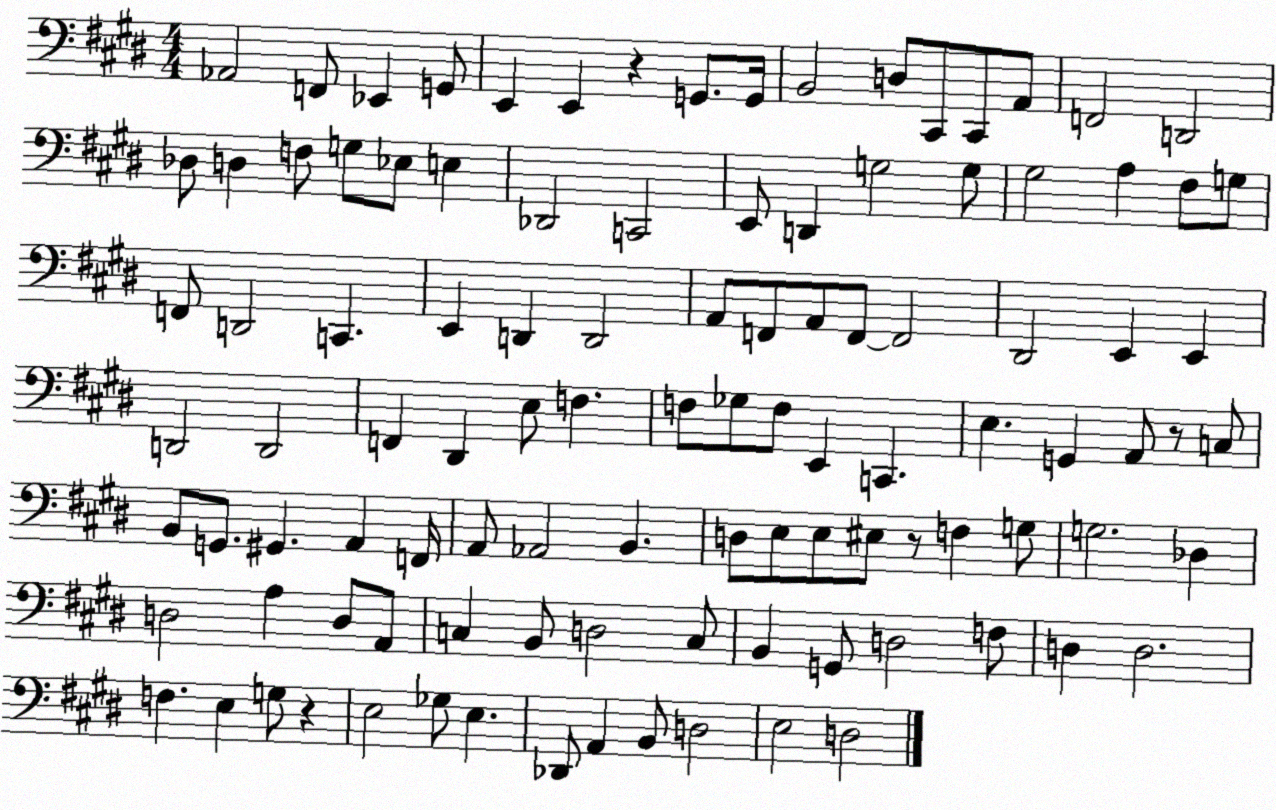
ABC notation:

X:1
T:
M:4/4
L:1/8
K:E clef=bass
_A,,4 =F,, _E,,2 =G,, | E,,2 E,,2 z2 =G,,3/2 =G,,/2 | B,,4 =D, C,, C,, A,, | =F,,4 =D,,4 |
_D, =D,2 =F, =G, _E, =E,2 | _D,,4 =C,,4 | E,, =D,,2 =G,4 =G, | G,4 A,2 F, =G, |
=F,, =D,,4 =C,,3 | E,,2 =D,,2 =D,,4 | A,, =F,, A,, =F,,- =F,,4 | D,,4 E,,2 E,,2 |
=D,,4 =D,,4 | =F,,2 D,,2 E, =F,3 | =F, _G, =F, E,,2 =C,,3 | E,3 =G,,2 A,, z =C, |
B,, =G,,3/2 ^G,,3 A,,2 =F,,/2 | A,, _A,,4 B,,3 | =D, E, E, ^E, z =F,2 =G, | =G,6 _D,2 |
=D,4 A,2 =D, A,, | =C,2 B,, =D,4 =C, | B,,2 =G,, =D,4 =F, | =D,2 =D,6 |
=F,3 E,2 =G, z2 | E,4 _G, E,3 | _D,, A,,2 B,, =D,4 | E,4 =D,4 |]